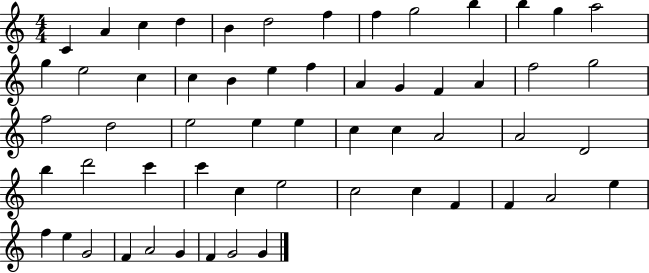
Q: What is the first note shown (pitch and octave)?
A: C4